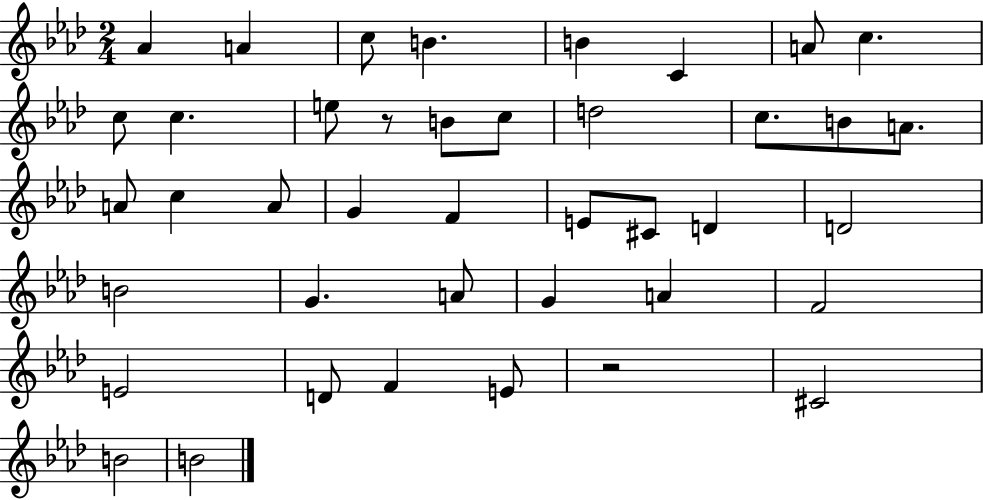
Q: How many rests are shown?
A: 2